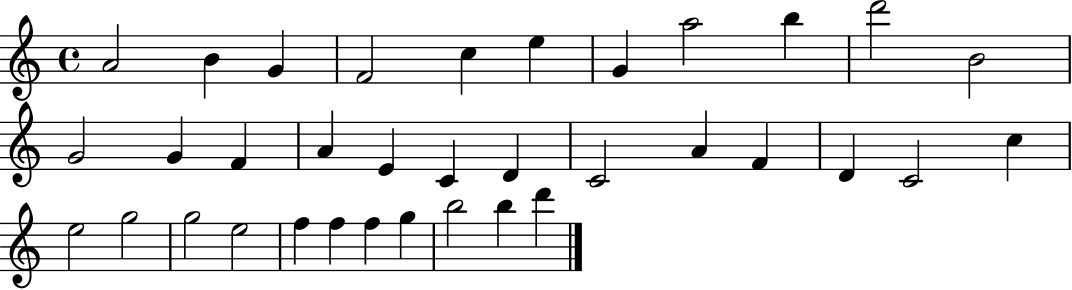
{
  \clef treble
  \time 4/4
  \defaultTimeSignature
  \key c \major
  a'2 b'4 g'4 | f'2 c''4 e''4 | g'4 a''2 b''4 | d'''2 b'2 | \break g'2 g'4 f'4 | a'4 e'4 c'4 d'4 | c'2 a'4 f'4 | d'4 c'2 c''4 | \break e''2 g''2 | g''2 e''2 | f''4 f''4 f''4 g''4 | b''2 b''4 d'''4 | \break \bar "|."
}